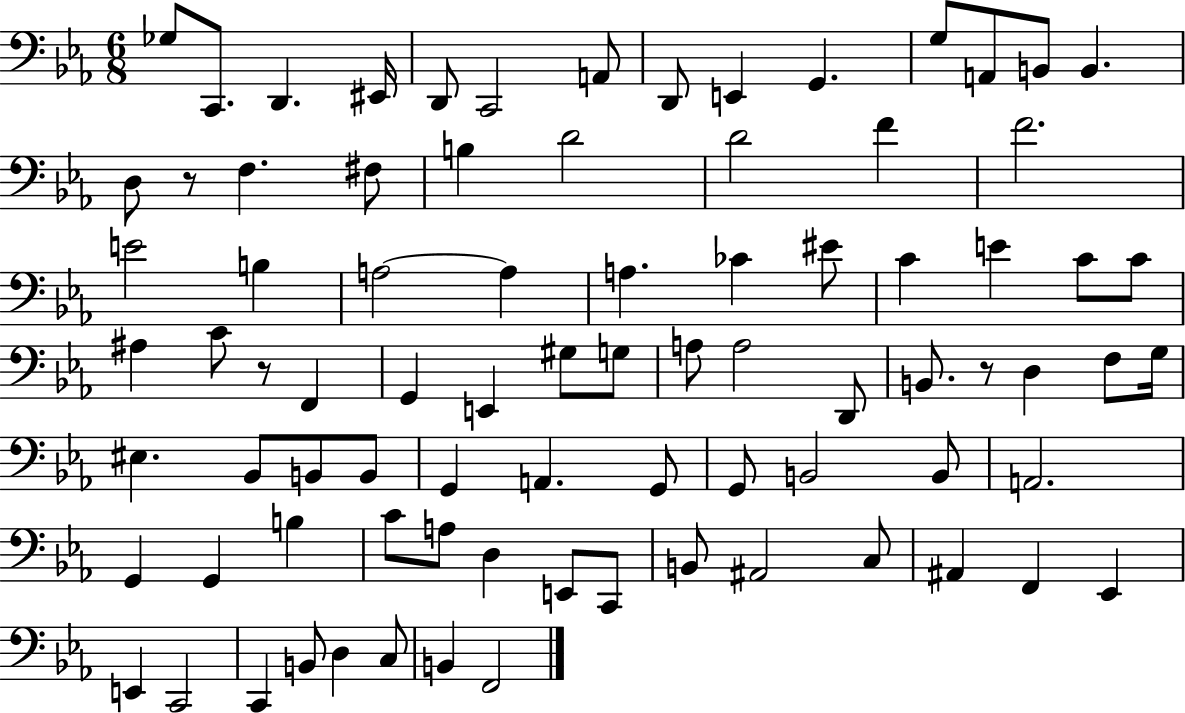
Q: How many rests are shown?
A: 3